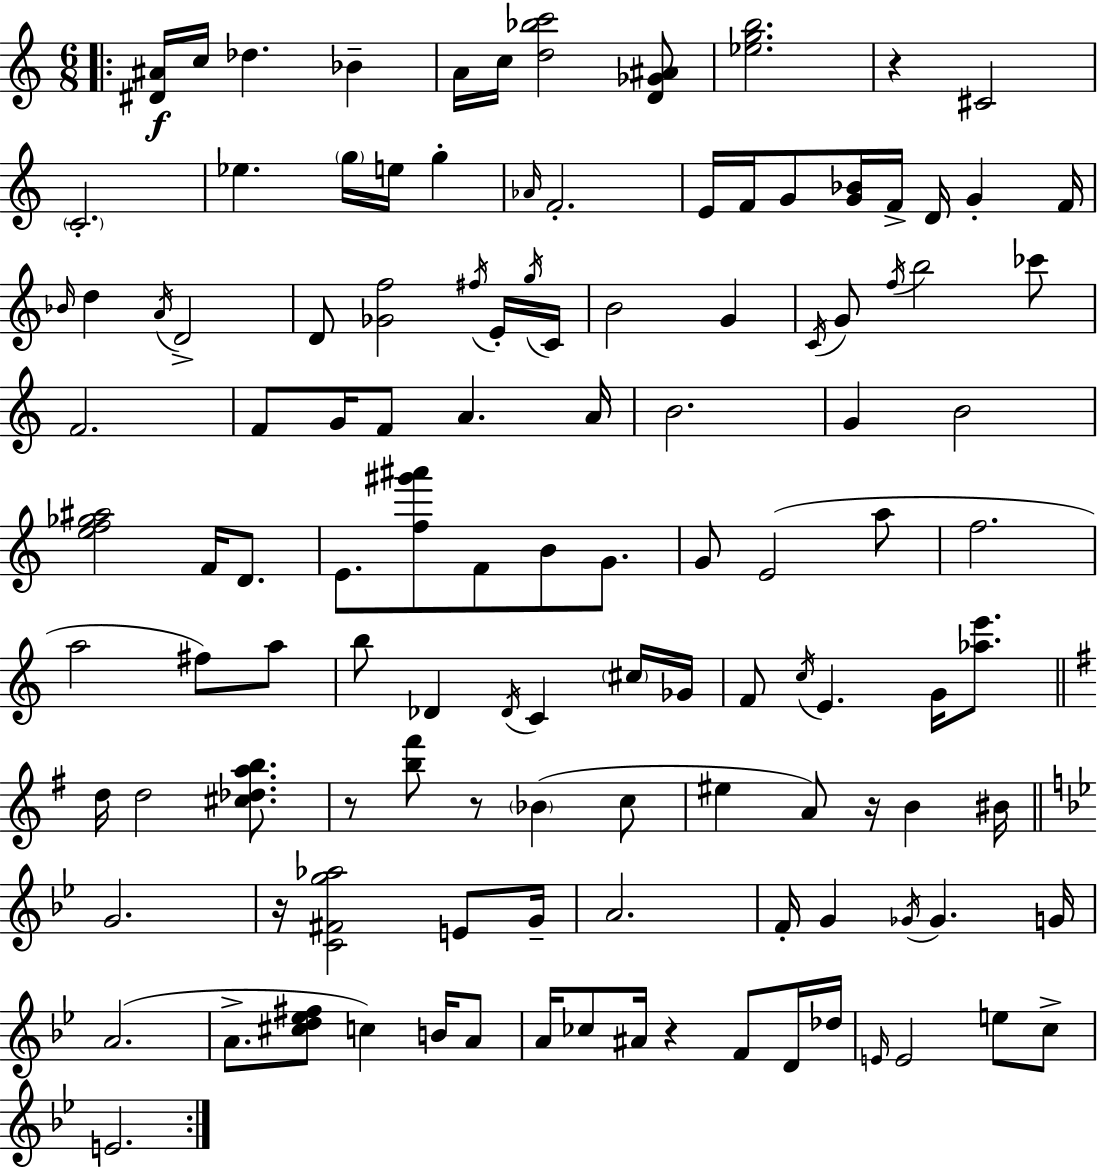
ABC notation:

X:1
T:
M:6/8
L:1/8
K:Am
|: !f![^D^A]/2 c/2 _d3 !tenuto!_B2 | A/2 c/2 [d_bc']4 [D_G^A] | [_egb]6 | z2 ^C4 |
.C6 | _e3 g/2 =e/2 .g2 | {_A/2} .F6 | E/2 F/2 G [G_B]/2 !accent!F/2 D/2 .G2 F/2 |
{_B/2} d2 {/A/2} !accent!D4 | D [_Gf]4 {/^f/2} .E/2 {/=g/2} C/2 | B4 G2 | {/C/2} G {/f/2} b4 _c' |
F6 | F G/2 F A3 A/2 | B6 | G2 B4 |
[ef_g^a]4 F/2 D3/2 | E3/2 [f^g'^a'] F B =G3/2 | G (E4 a | f6 |
a4 ^f) a | b _D2 {/_D/2} C2 ^c/2 _G/2 | F {/c/2} E3 G/2 [_ae']3/2 ||
K:Em
d/2 d4 [^c_dab]3/2 | z [bf'] z (_B2 c | ^e2 A) z/2 B2 ^B/2 ||
K:Gm
G6 | z/2 [C^Fg_a]4 =E !tenuto!G/2 | A6 | .F/2 G2 {/_G/2} _G3 =G/2 |
(A6 | !accent!A3/2 [^cde^f] =c2) =B/2 A | A/2 _c ^A/2 z2 F D/2 _d/2 | {=E/2} =E4 =e !accent!c |
=E6 :|